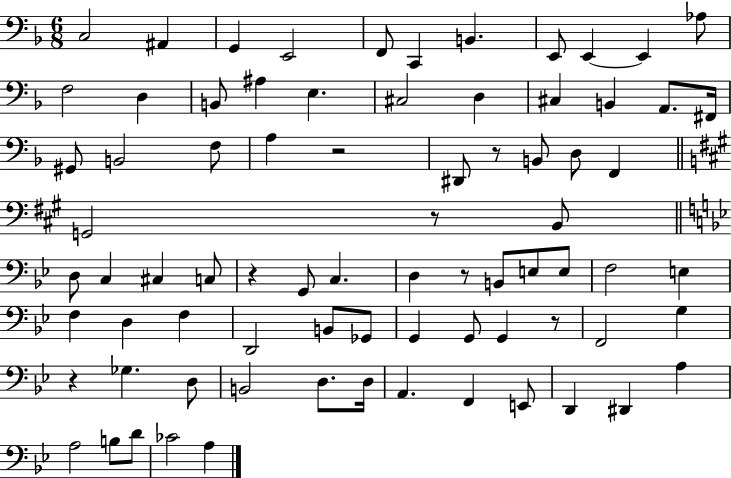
C3/h A#2/q G2/q E2/h F2/e C2/q B2/q. E2/e E2/q E2/q Ab3/e F3/h D3/q B2/e A#3/q E3/q. C#3/h D3/q C#3/q B2/q A2/e. F#2/s G#2/e B2/h F3/e A3/q R/h D#2/e R/e B2/e D3/e F2/q G2/h R/e B2/e D3/e C3/q C#3/q C3/e R/q G2/e C3/q. D3/q R/e B2/e E3/e E3/e F3/h E3/q F3/q D3/q F3/q D2/h B2/e Gb2/e G2/q G2/e G2/q R/e F2/h G3/q R/q Gb3/q. D3/e B2/h D3/e. D3/s A2/q. F2/q E2/e D2/q D#2/q A3/q A3/h B3/e D4/e Cb4/h A3/q